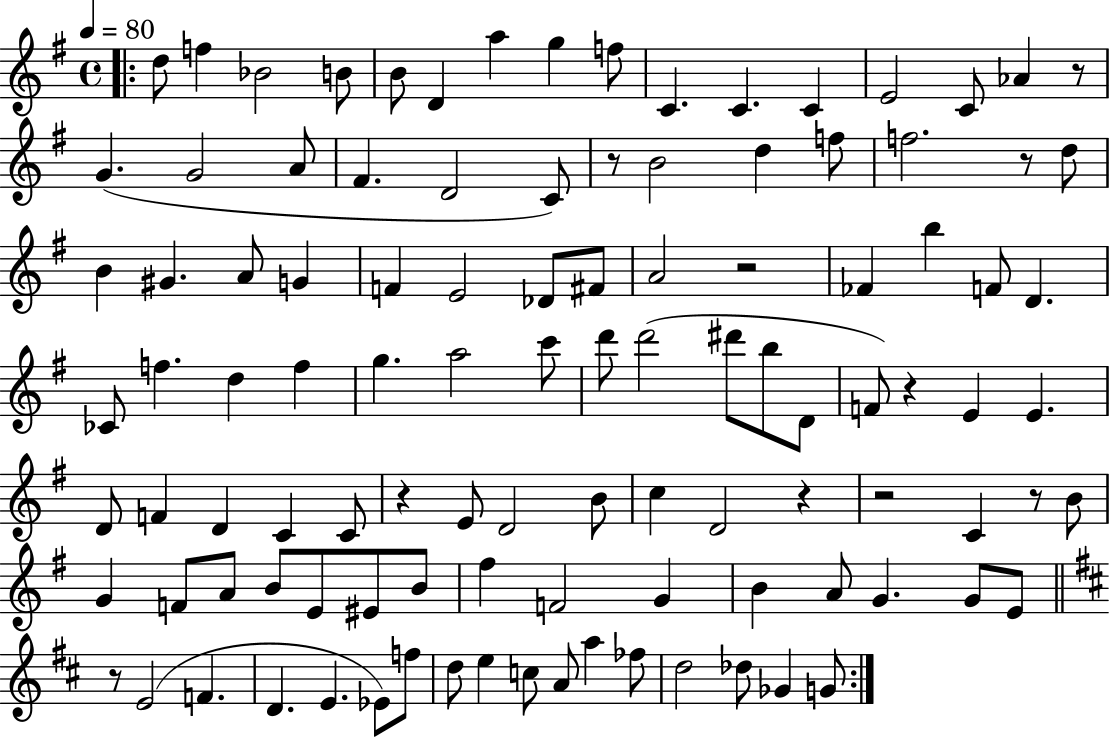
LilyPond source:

{
  \clef treble
  \time 4/4
  \defaultTimeSignature
  \key g \major
  \tempo 4 = 80
  \repeat volta 2 { \bar ".|:" d''8 f''4 bes'2 b'8 | b'8 d'4 a''4 g''4 f''8 | c'4. c'4. c'4 | e'2 c'8 aes'4 r8 | \break g'4.( g'2 a'8 | fis'4. d'2 c'8) | r8 b'2 d''4 f''8 | f''2. r8 d''8 | \break b'4 gis'4. a'8 g'4 | f'4 e'2 des'8 fis'8 | a'2 r2 | fes'4 b''4 f'8 d'4. | \break ces'8 f''4. d''4 f''4 | g''4. a''2 c'''8 | d'''8 d'''2( dis'''8 b''8 d'8 | f'8) r4 e'4 e'4. | \break d'8 f'4 d'4 c'4 c'8 | r4 e'8 d'2 b'8 | c''4 d'2 r4 | r2 c'4 r8 b'8 | \break g'4 f'8 a'8 b'8 e'8 eis'8 b'8 | fis''4 f'2 g'4 | b'4 a'8 g'4. g'8 e'8 | \bar "||" \break \key d \major r8 e'2( f'4. | d'4. e'4. ees'8) f''8 | d''8 e''4 c''8 a'8 a''4 fes''8 | d''2 des''8 ges'4 g'8 | \break }
}